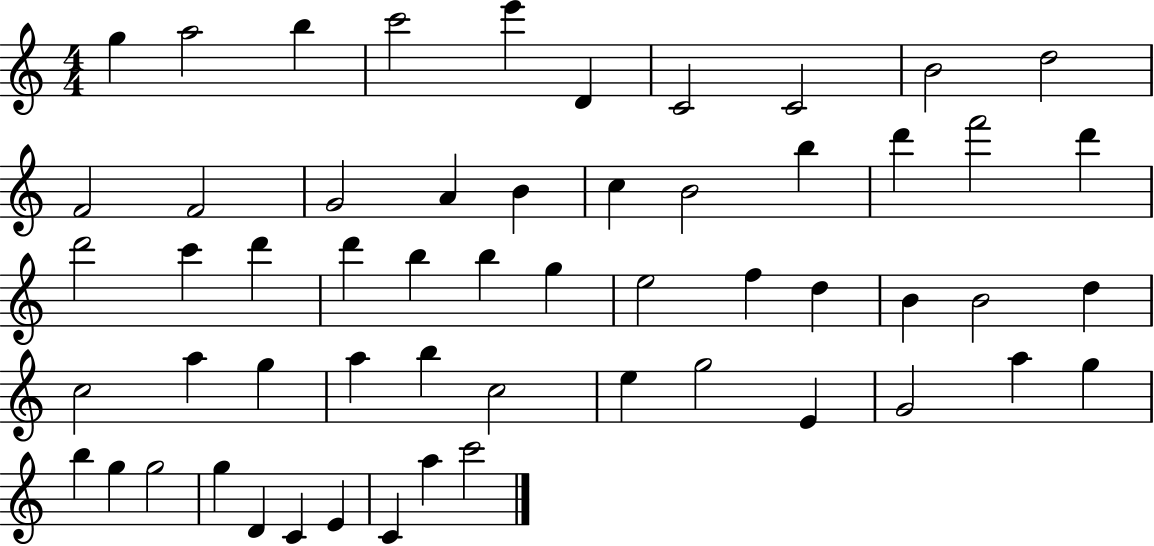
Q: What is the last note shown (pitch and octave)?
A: C6